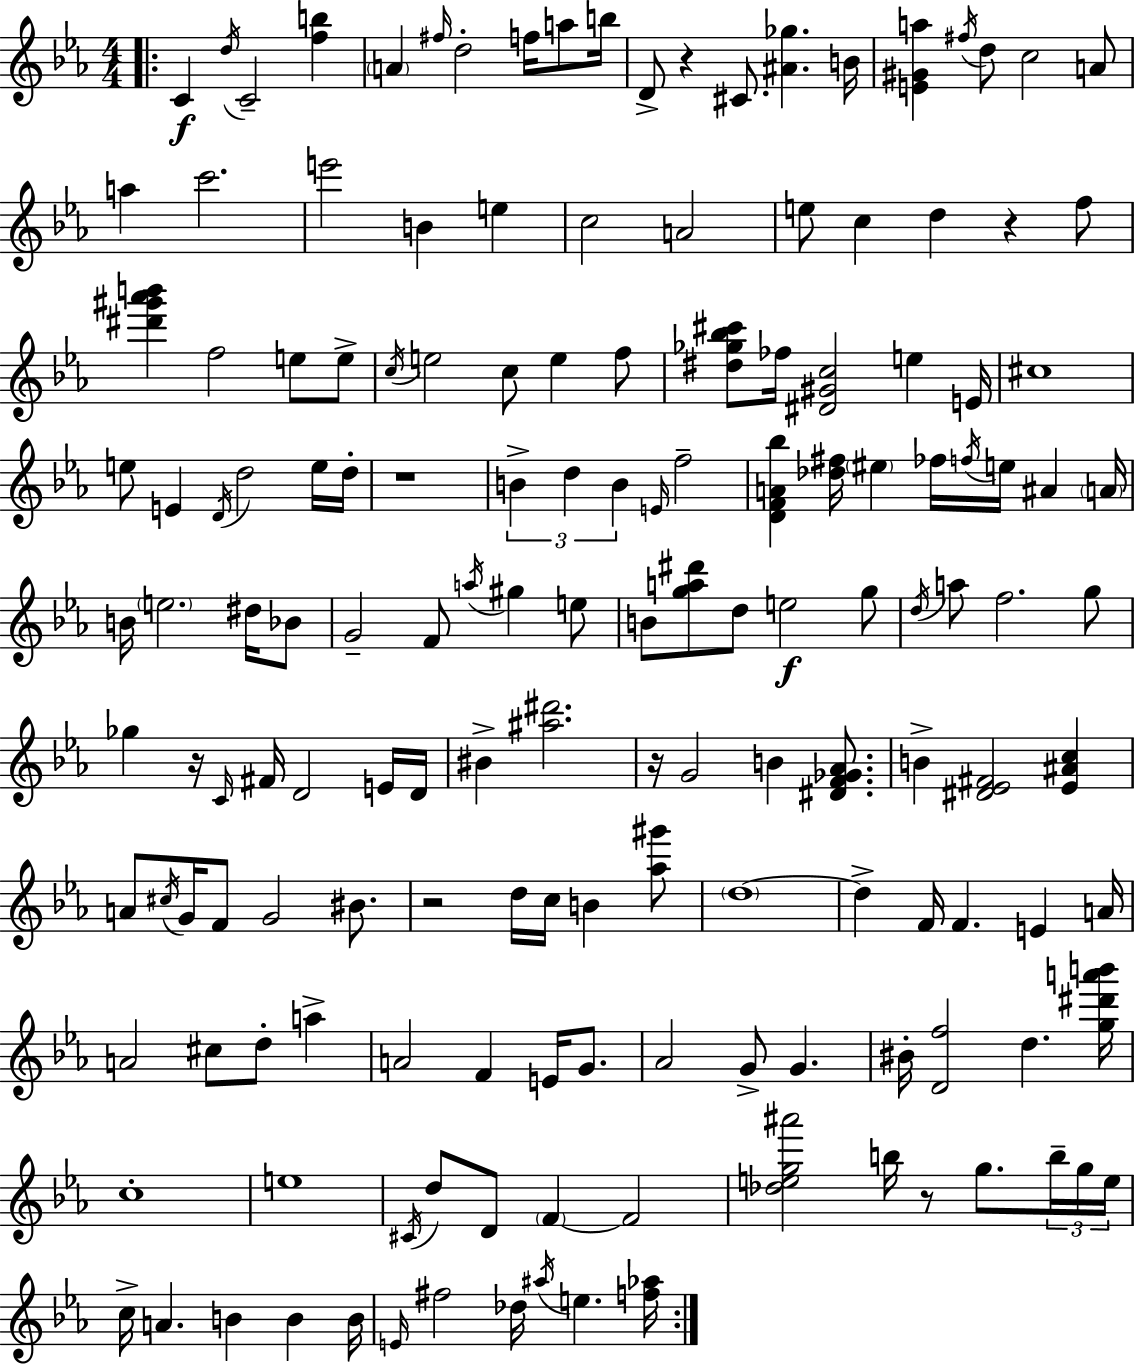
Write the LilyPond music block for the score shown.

{
  \clef treble
  \numericTimeSignature
  \time 4/4
  \key c \minor
  \repeat volta 2 { \bar ".|:" c'4\f \acciaccatura { d''16 } c'2-- <f'' b''>4 | \parenthesize a'4 \grace { fis''16 } d''2-. f''16 a''8 b''16 | d'8-> r4 cis'8. <ais' ges''>4. b'16 | <e' gis' a''>4 \acciaccatura { fis''16 } d''8 c''2 a'8 | \break a''4 c'''2. | e'''2 b'4 e''4 | c''2 a'2 | e''8 c''4 d''4 r4 f''8 | \break <dis''' gis''' aes''' b'''>4 f''2 e''8 e''8-> | \acciaccatura { c''16 } e''2 c''8 e''4 f''8 | <dis'' ges'' bes'' cis'''>8 fes''16 <dis' gis' c''>2 e''4 e'16 | cis''1 | \break e''8 e'4 \acciaccatura { d'16 } d''2 e''16 d''16-. | r1 | \tuplet 3/2 { b'4-> d''4 b'4 } \grace { e'16 } f''2-- | <d' f' a' bes''>4 <des'' fis''>16 \parenthesize eis''4 fes''16 \acciaccatura { f''16 } e''16 ais'4 \parenthesize a'16 | \break b'16 \parenthesize e''2. dis''16 bes'8 | g'2-- f'8 \acciaccatura { a''16 } gis''4 e''8 | b'8 <g'' a'' dis'''>8 d''8 e''2\f g''8 | \acciaccatura { d''16 } a''8 f''2. g''8 | \break ges''4 r16 \grace { c'16 } fis'16 d'2 e'16 d'16 | bis'4-> <ais'' dis'''>2. | r16 g'2 b'4 <dis' f' ges' aes'>8. | b'4-> <dis' ees' fis'>2 <ees' ais' c''>4 | \break a'8 \acciaccatura { cis''16 } g'16 f'8 g'2 bis'8. | r2 d''16 c''16 b'4 <aes'' gis'''>8 | \parenthesize d''1~ | d''4-> f'16 f'4. e'4 a'16 | \break a'2 cis''8 d''8-. a''4-> | a'2 f'4 e'16 g'8. | aes'2 g'8-> g'4. | bis'16-. <d' f''>2 d''4. <g'' dis''' a''' b'''>16 | \break c''1-. | e''1 | \acciaccatura { cis'16 } d''8 d'8 \parenthesize f'4~ f'2 | <des'' e'' g'' ais'''>2 b''16 r8 g''8. \tuplet 3/2 { b''16-- g''16 e''16 } | \break c''16-> a'4. b'4 b'4 b'16 | \grace { e'16 } fis''2 des''16 \acciaccatura { ais''16 } e''4. <f'' aes''>16 | }
}